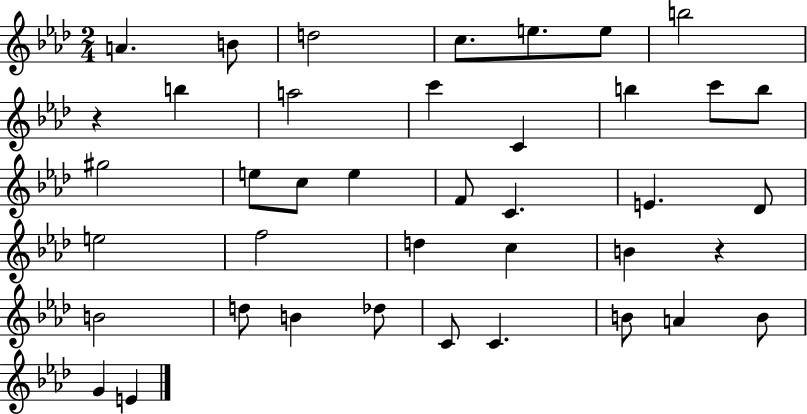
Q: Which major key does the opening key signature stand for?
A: Ab major